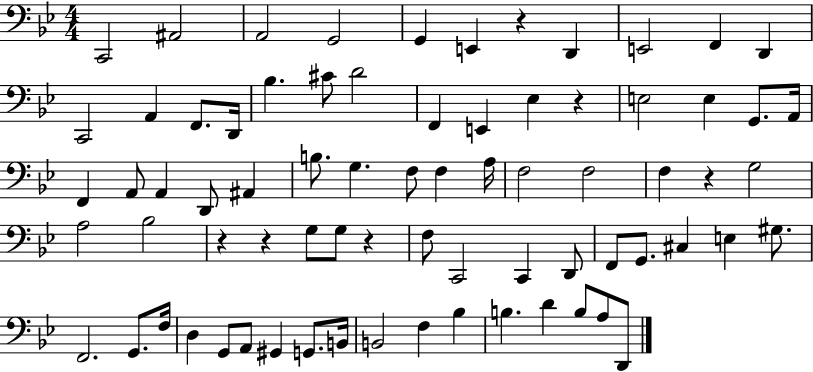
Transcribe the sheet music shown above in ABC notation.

X:1
T:
M:4/4
L:1/8
K:Bb clef=bass
C,,4 ^A,,4 | A,,4 G,,4 | G,,2 =E,,2 z2 D,,2 | =E,,4 F,,2 D,,2 |
C,,4 A,,2 F,,3/2 D,,/2 | B,3 ^C D4 | F,,2 =E,,2 _E,2 z2 | =E,4 =E,2 G,,3/2 A,,/2 |
F,,2 A,, A,,2 D,, ^A,,2 | =B,3/2 G,3 F, F,2 A,/2 | F,4 F,4 | F,2 z2 G,4 |
A,4 B,4 | z2 z2 G, G, z2 | F, C,,4 C,,2 D,, | F,, G,,3/2 ^C,2 =E,2 ^G,3/2 |
F,,6 G,,3/2 F,/2 | D,2 G,, A,, ^G,,2 =G,,3/2 =B,,/2 | =B,,4 F,2 _B,2 | =B,3 D2 =B, A, D,, |]